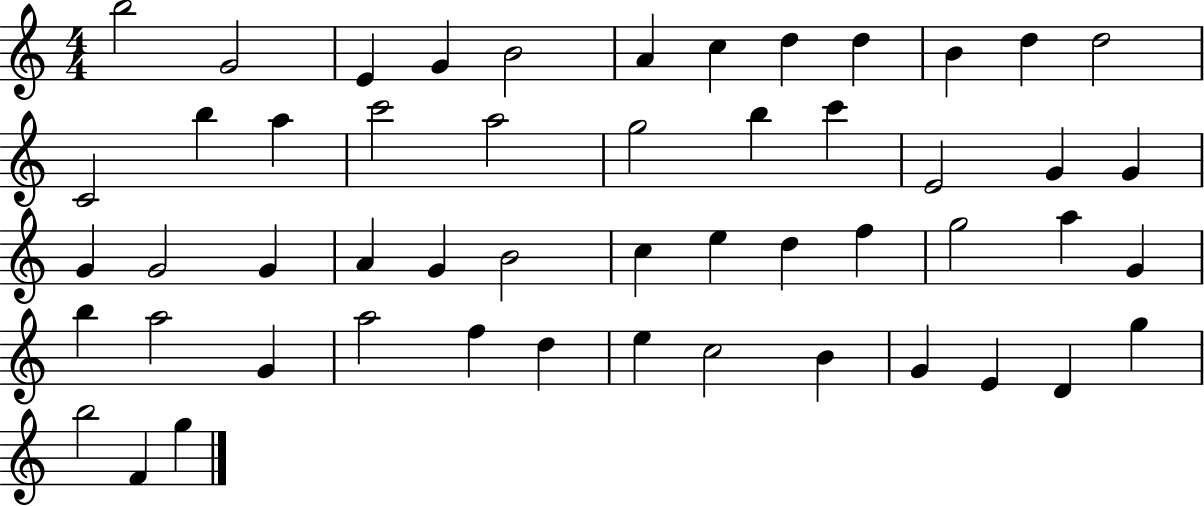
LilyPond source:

{
  \clef treble
  \numericTimeSignature
  \time 4/4
  \key c \major
  b''2 g'2 | e'4 g'4 b'2 | a'4 c''4 d''4 d''4 | b'4 d''4 d''2 | \break c'2 b''4 a''4 | c'''2 a''2 | g''2 b''4 c'''4 | e'2 g'4 g'4 | \break g'4 g'2 g'4 | a'4 g'4 b'2 | c''4 e''4 d''4 f''4 | g''2 a''4 g'4 | \break b''4 a''2 g'4 | a''2 f''4 d''4 | e''4 c''2 b'4 | g'4 e'4 d'4 g''4 | \break b''2 f'4 g''4 | \bar "|."
}